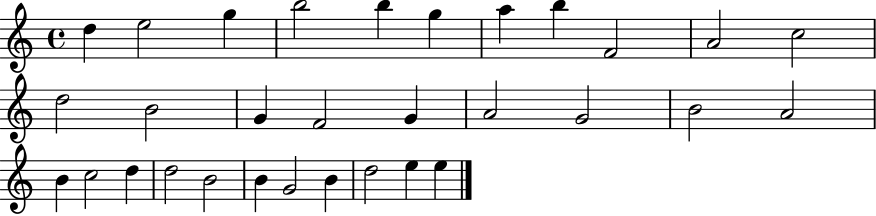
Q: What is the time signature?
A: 4/4